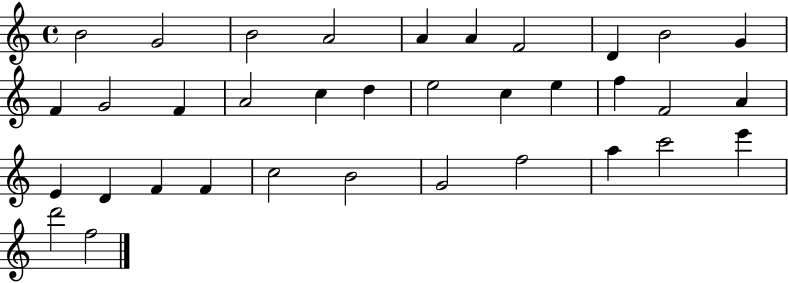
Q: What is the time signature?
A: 4/4